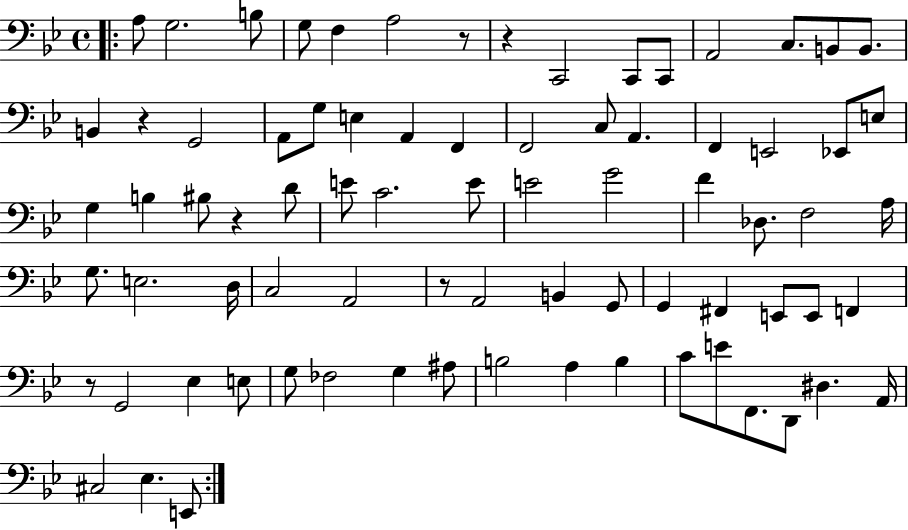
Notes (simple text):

A3/e G3/h. B3/e G3/e F3/q A3/h R/e R/q C2/h C2/e C2/e A2/h C3/e. B2/e B2/e. B2/q R/q G2/h A2/e G3/e E3/q A2/q F2/q F2/h C3/e A2/q. F2/q E2/h Eb2/e E3/e G3/q B3/q B#3/e R/q D4/e E4/e C4/h. E4/e E4/h G4/h F4/q Db3/e. F3/h A3/s G3/e. E3/h. D3/s C3/h A2/h R/e A2/h B2/q G2/e G2/q F#2/q E2/e E2/e F2/q R/e G2/h Eb3/q E3/e G3/e Fb3/h G3/q A#3/e B3/h A3/q B3/q C4/e E4/e F2/e. D2/e D#3/q. A2/s C#3/h Eb3/q. E2/e